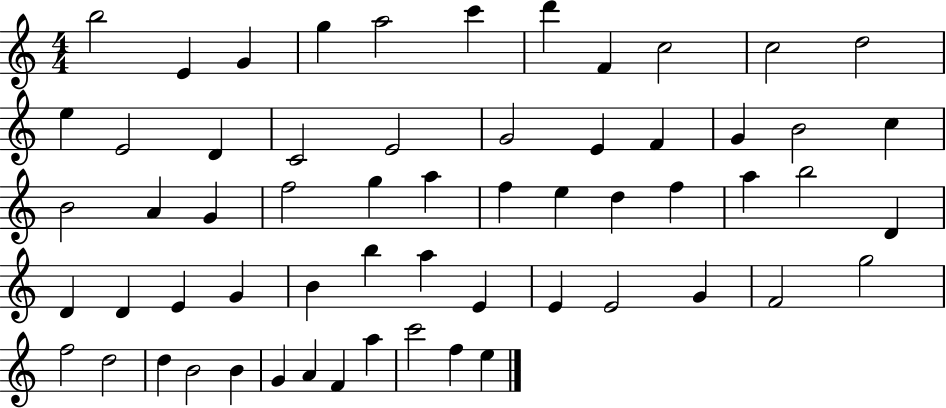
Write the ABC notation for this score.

X:1
T:
M:4/4
L:1/8
K:C
b4 E2 G2 | g2 a4 c'2 | d'2 F2 c4 | c4 d4 |
e2 E4 D2 | C4 E4 | G4 E2 F2 | G2 B4 c2 |
B4 A2 G2 | f4 g2 a2 | f2 e2 d2 f2 | a2 b4 D2 |
D2 D2 E2 G2 | B2 b2 a2 E2 | E2 E4 G2 | F4 g4 |
f4 d4 | d2 B4 B2 | G2 A2 F2 a2 | c'4 f2 e2 |]